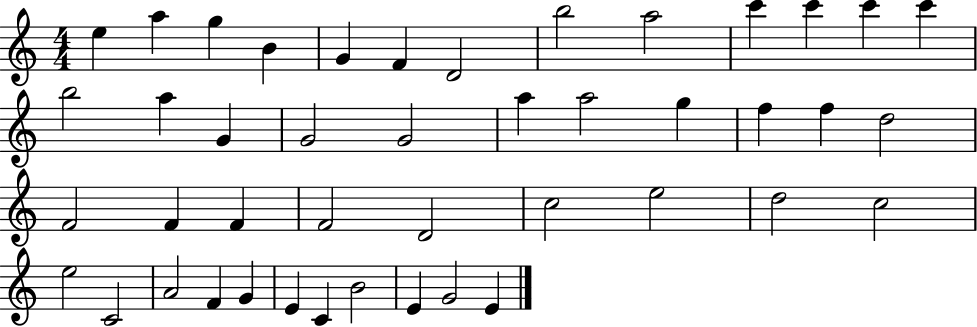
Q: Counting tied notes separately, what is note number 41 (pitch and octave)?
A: B4